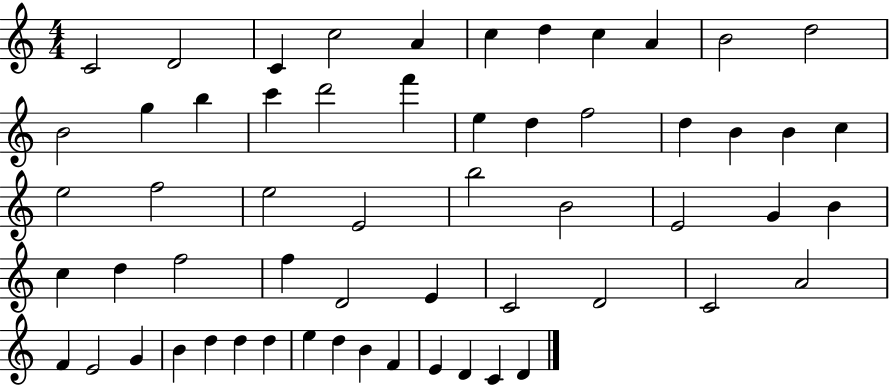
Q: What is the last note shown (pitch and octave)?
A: D4